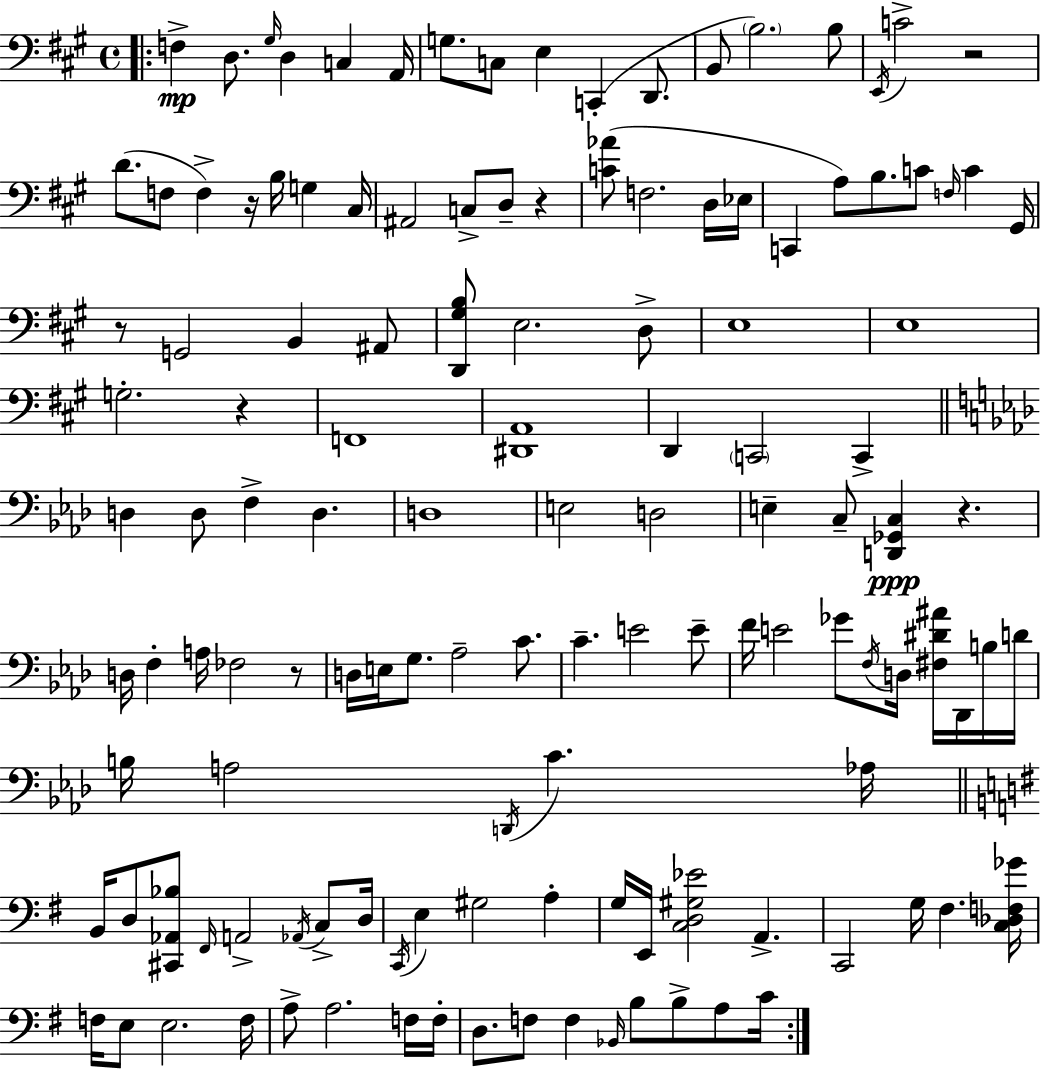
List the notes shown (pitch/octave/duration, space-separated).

F3/q D3/e. {G#3/s} D3/q C3/q A2/s G3/e. C3/e E3/q C2/q D2/e. B2/e B3/h. B3/e {E2/s} C4/h R/h D4/e. F3/e F3/q R/s B3/s G3/q C#3/s A#2/h C3/e D3/e R/q [C4,Ab4]/e F3/h. D3/s Eb3/s C2/q A3/e B3/e. C4/e {F3/s} C4/q G#2/s R/e G2/h B2/q A#2/e [D2,G#3,B3]/e E3/h. D3/e E3/w E3/w G3/h. R/q F2/w [D#2,A2]/w D2/q C2/h C2/q D3/q D3/e F3/q D3/q. D3/w E3/h D3/h E3/q C3/e [D2,Gb2,C3]/q R/q. D3/s F3/q A3/s Fb3/h R/e D3/s E3/s G3/e. Ab3/h C4/e. C4/q. E4/h E4/e F4/s E4/h Gb4/e {F3/s} D3/s [F#3,D#4,A#4]/s Db2/s B3/s D4/s B3/s A3/h {D2/s} C4/q. Ab3/s B2/s D3/e [C#2,Ab2,Bb3]/e {F#2/s} A2/h {Ab2/s} C3/e D3/s {C2/s} E3/q G#3/h A3/q G3/s E2/s [C3,D3,G#3,Eb4]/h A2/q. C2/h G3/s F#3/q. [C3,Db3,F3,Gb4]/s F3/s E3/e E3/h. F3/s A3/e A3/h. F3/s F3/s D3/e. F3/e F3/q {Bb2/s} B3/e B3/e A3/e C4/s